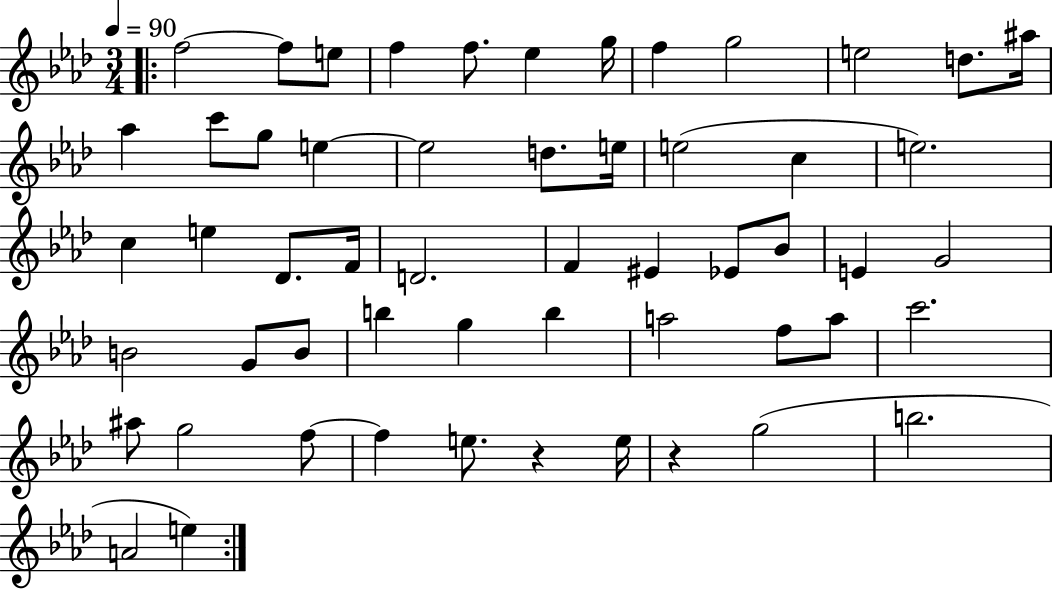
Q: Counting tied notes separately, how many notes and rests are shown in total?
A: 55